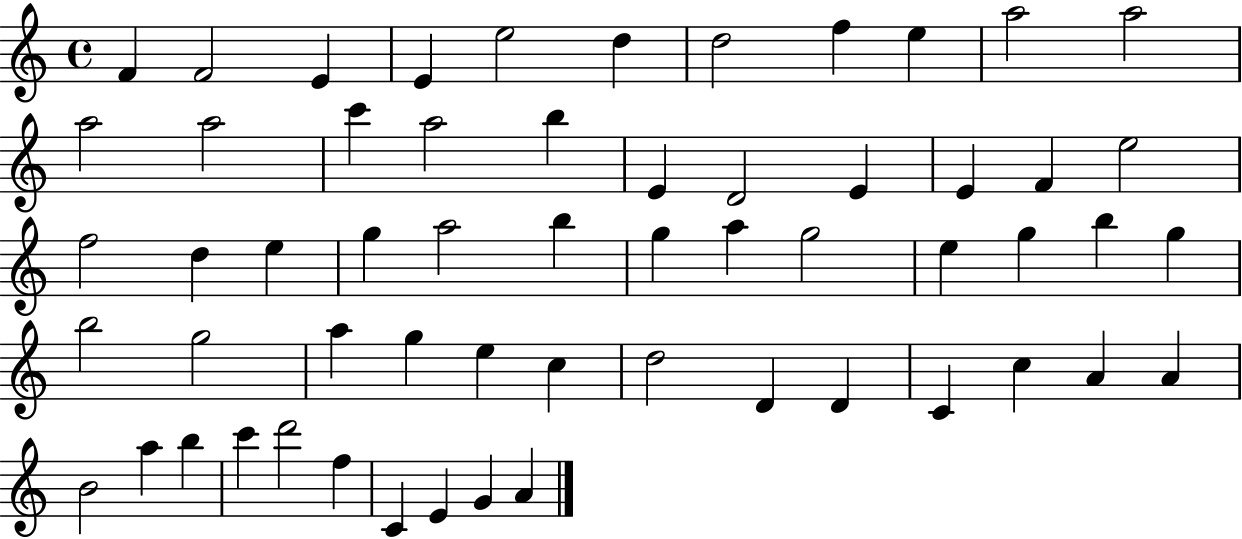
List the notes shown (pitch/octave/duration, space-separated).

F4/q F4/h E4/q E4/q E5/h D5/q D5/h F5/q E5/q A5/h A5/h A5/h A5/h C6/q A5/h B5/q E4/q D4/h E4/q E4/q F4/q E5/h F5/h D5/q E5/q G5/q A5/h B5/q G5/q A5/q G5/h E5/q G5/q B5/q G5/q B5/h G5/h A5/q G5/q E5/q C5/q D5/h D4/q D4/q C4/q C5/q A4/q A4/q B4/h A5/q B5/q C6/q D6/h F5/q C4/q E4/q G4/q A4/q